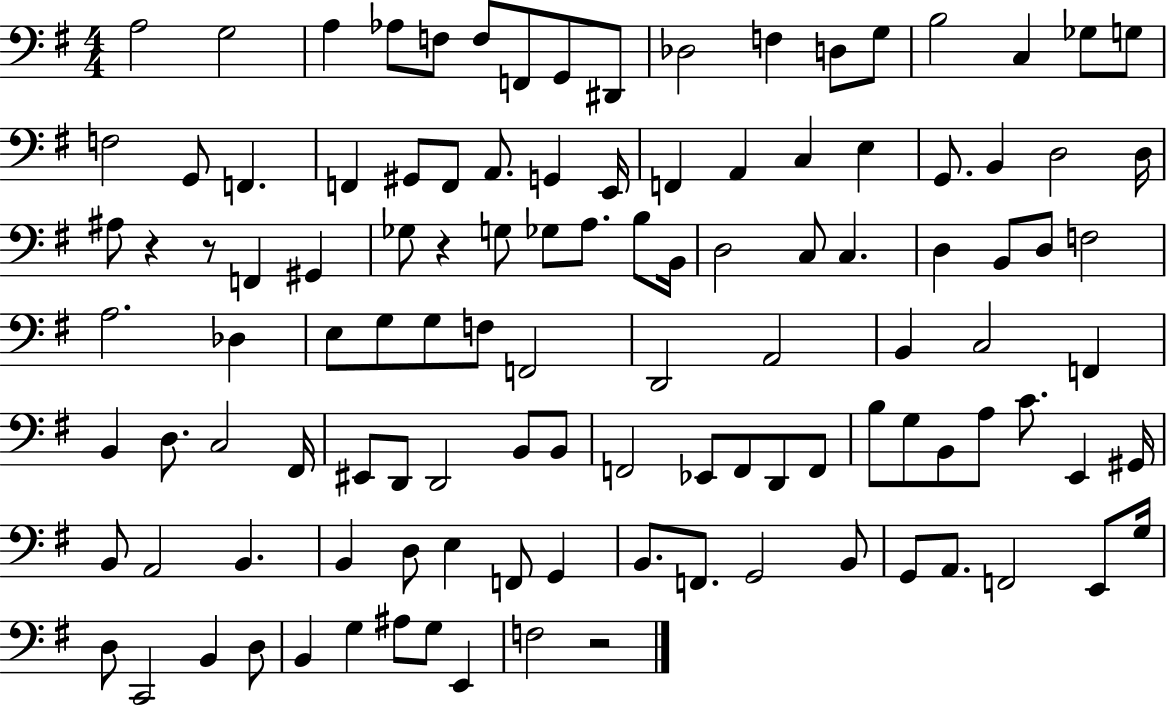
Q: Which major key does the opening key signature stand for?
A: G major